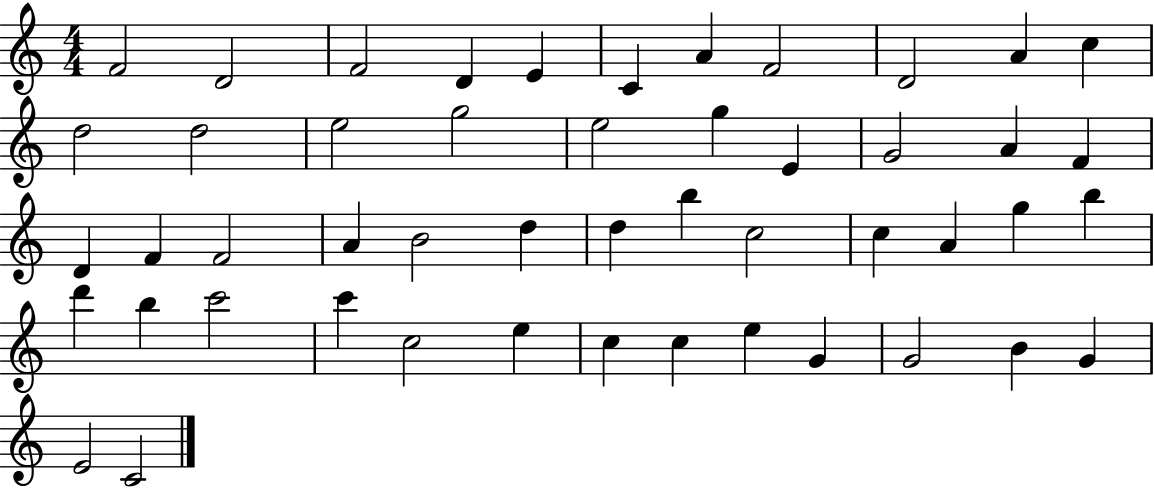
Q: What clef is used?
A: treble